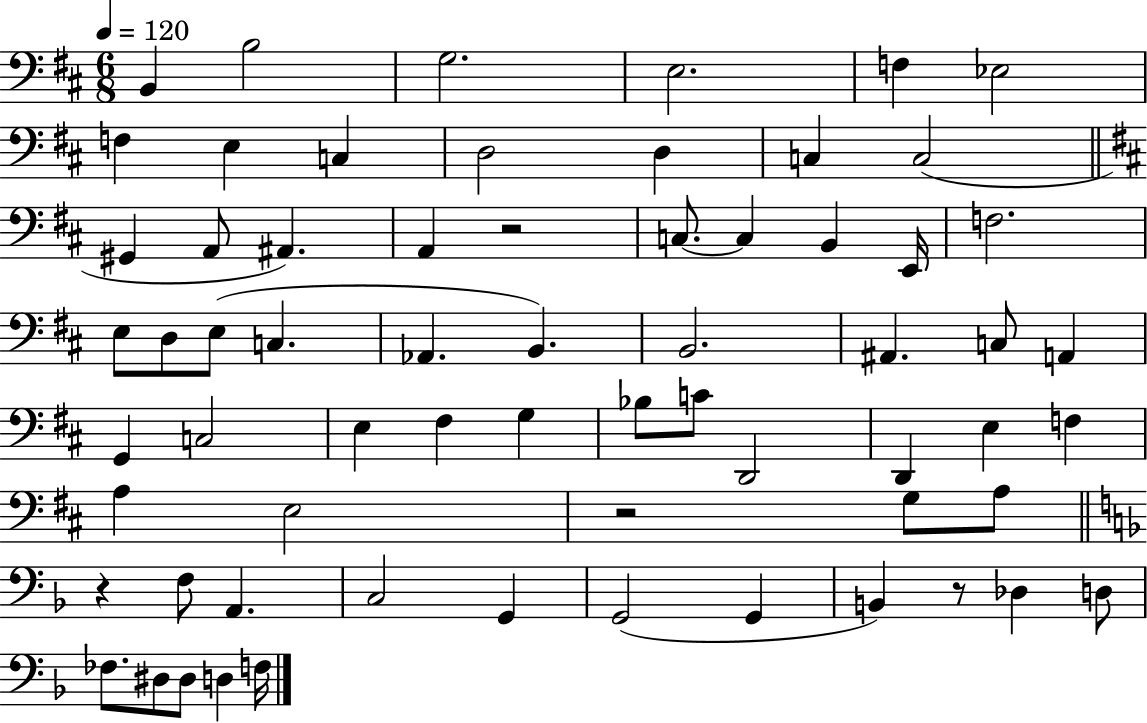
{
  \clef bass
  \numericTimeSignature
  \time 6/8
  \key d \major
  \tempo 4 = 120
  b,4 b2 | g2. | e2. | f4 ees2 | \break f4 e4 c4 | d2 d4 | c4 c2( | \bar "||" \break \key d \major gis,4 a,8 ais,4.) | a,4 r2 | c8.~ c4 b,4 e,16 | f2. | \break e8 d8 e8( c4. | aes,4. b,4.) | b,2. | ais,4. c8 a,4 | \break g,4 c2 | e4 fis4 g4 | bes8 c'8 d,2 | d,4 e4 f4 | \break a4 e2 | r2 g8 a8 | \bar "||" \break \key f \major r4 f8 a,4. | c2 g,4 | g,2( g,4 | b,4) r8 des4 d8 | \break fes8. dis8 dis8 d4 f16 | \bar "|."
}